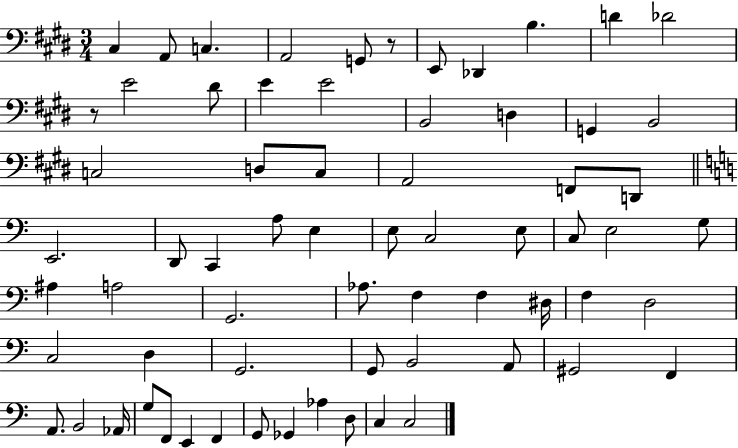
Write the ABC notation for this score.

X:1
T:
M:3/4
L:1/8
K:E clef=bass
C,2 A,, =C,3 | A,,4 =G,, z | E,, _D,,2 B,3 | =D2 _D4 |
z E4 D | E2 E4 | B,,4 =D,2 | =G,,2 B,,4 |
=C,4 =D, =C, | A,,4 =F,, =D,, ||
K:C clef=bass
E,,6 | D,, C,,2 A, E,2 | E, C,4 E, | C, E,4 G, |
^A,2 =A,4 | G,,6 | _A,3/2 F,2 F,2 ^D,/2 | F,2 D,4 |
C,4 D,2 | G,,6 | G,, B,,4 A,, | ^G,,4 F,,2 |
A,,3/2 B,,4 _A,,/2 | G, F,, E,,2 F,,2 | G,, _G,,2 _A,2 D, | C,2 C,4 |]